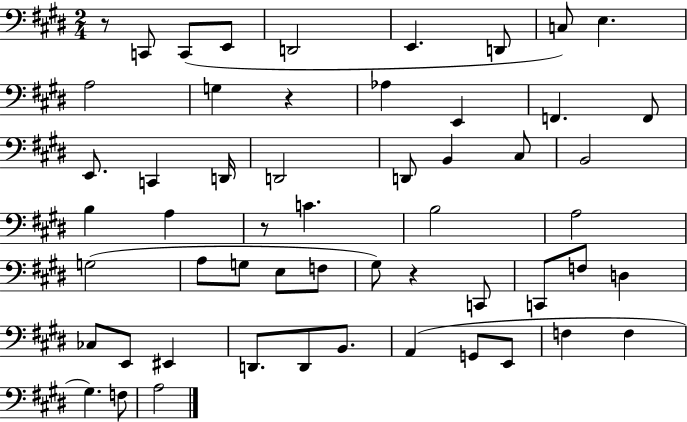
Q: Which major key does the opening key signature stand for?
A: E major